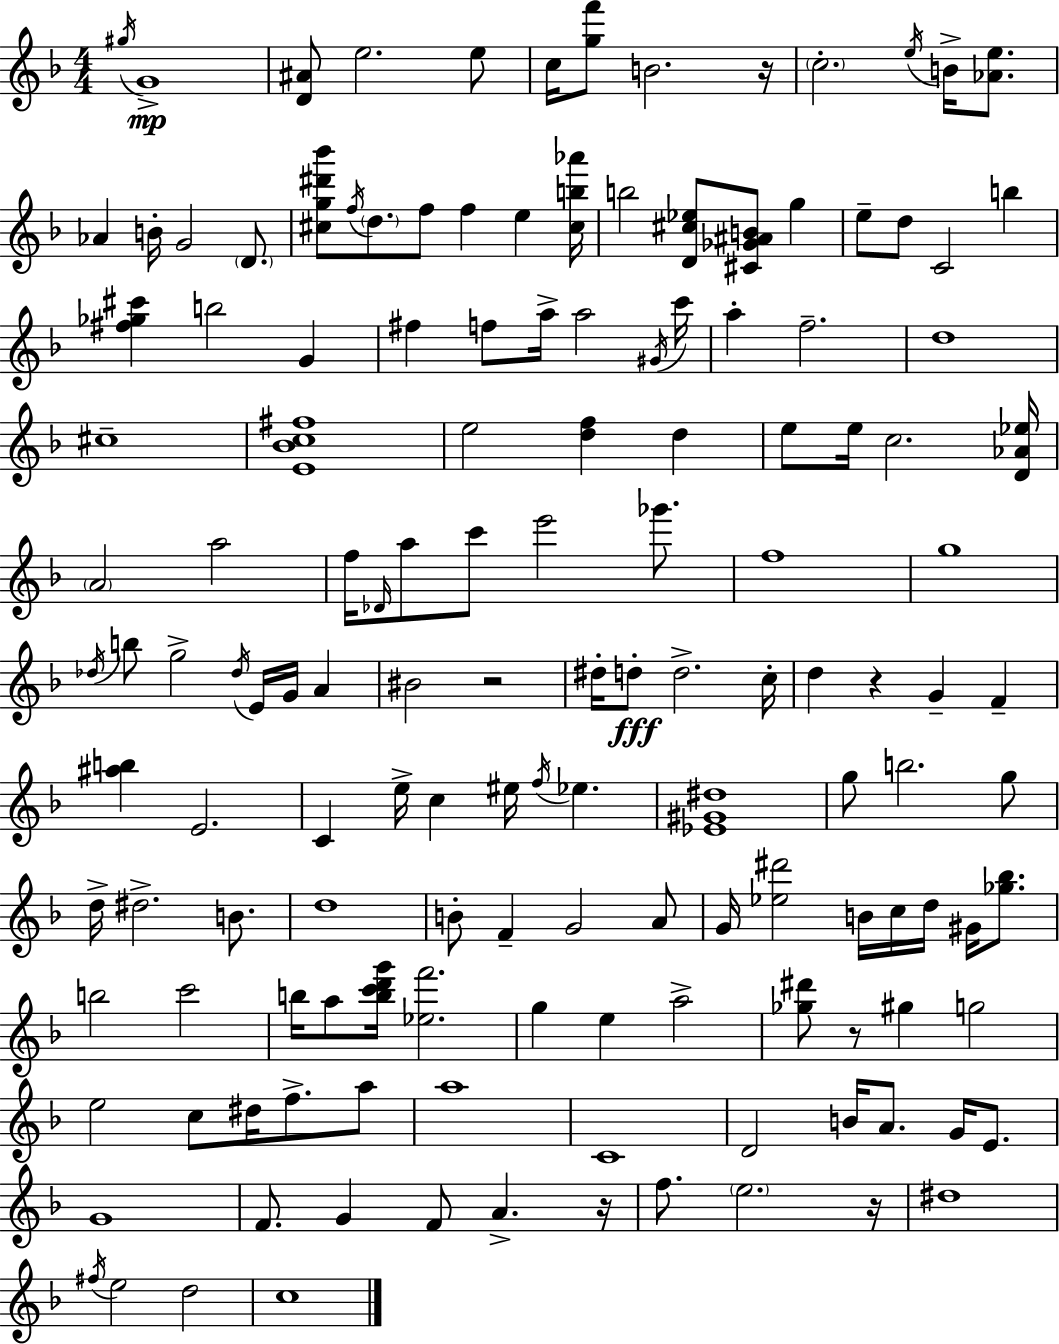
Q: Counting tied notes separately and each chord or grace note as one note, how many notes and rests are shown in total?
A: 146